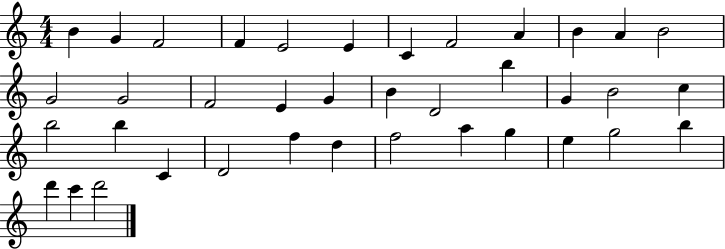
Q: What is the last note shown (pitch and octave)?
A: D6